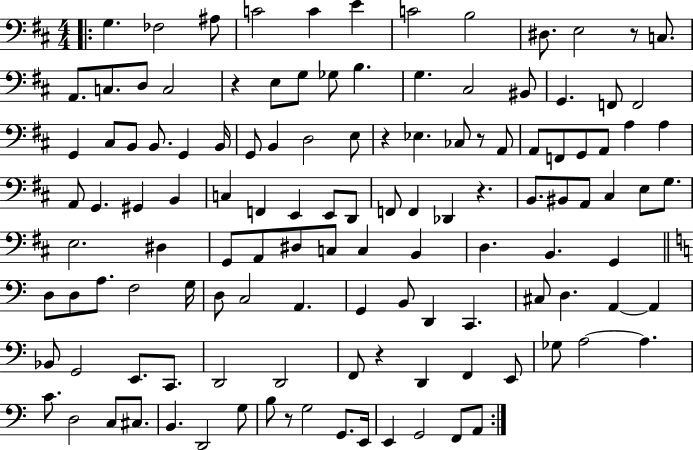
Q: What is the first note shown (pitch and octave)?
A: G3